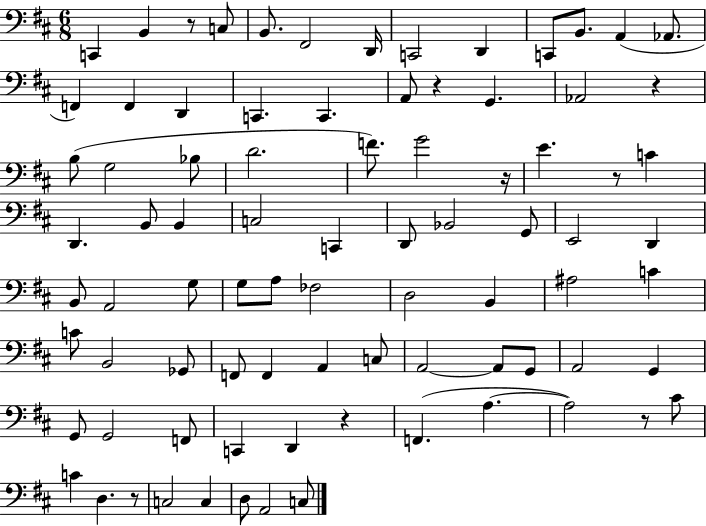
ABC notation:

X:1
T:
M:6/8
L:1/8
K:D clef=bass
=C,,2 B,,2 z =C, | B,,3/2 F,,4 D,,/2 | =C,,4 D,,2 | =C,, B,,3/2 (A,,2 _A,,3/2 |
=F,,2) =F,,2 D,,2 | =C,,3 =C,,3 | A,, z2 G,,3 | _A,,4 z2 |
(B, G,4 _B, | D6 | =F3/2) G4 z/2 | E3 z =C2 |
D,,3 B,, B,,2 | =C,4 =C,,2 | D,, _B,,4 G,, | E,,4 D,,2 |
B,, A,,4 G, | G, A, _F,4 | D,4 B,,2 | ^A,4 =C2 |
=C B,,4 _G,, | =F,, =F,,2 A,,2 =C, | A,,4- A,, G,, | A,,4 G,,2 |
G,, G,,4 =F,, | =C,,2 D,,2 z2 | (=F,,3 A,3- | A,4) z C |
=C2 D,3 z | =C,4 =C,2 | D, A,,4 =C, |]